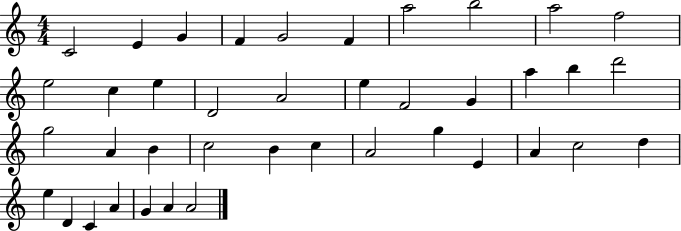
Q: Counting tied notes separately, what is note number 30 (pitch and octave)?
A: E4